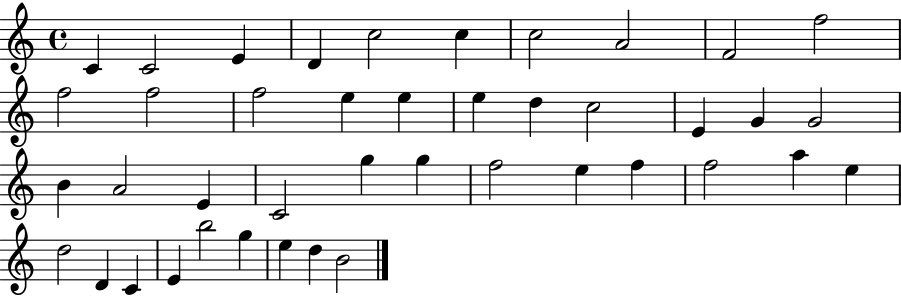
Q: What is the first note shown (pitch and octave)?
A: C4